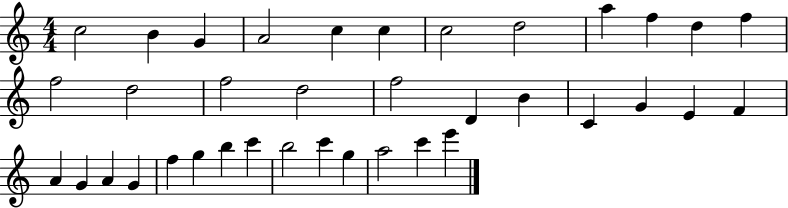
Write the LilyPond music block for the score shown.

{
  \clef treble
  \numericTimeSignature
  \time 4/4
  \key c \major
  c''2 b'4 g'4 | a'2 c''4 c''4 | c''2 d''2 | a''4 f''4 d''4 f''4 | \break f''2 d''2 | f''2 d''2 | f''2 d'4 b'4 | c'4 g'4 e'4 f'4 | \break a'4 g'4 a'4 g'4 | f''4 g''4 b''4 c'''4 | b''2 c'''4 g''4 | a''2 c'''4 e'''4 | \break \bar "|."
}